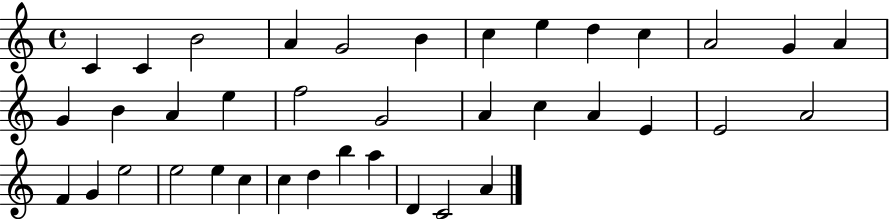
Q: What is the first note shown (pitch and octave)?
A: C4